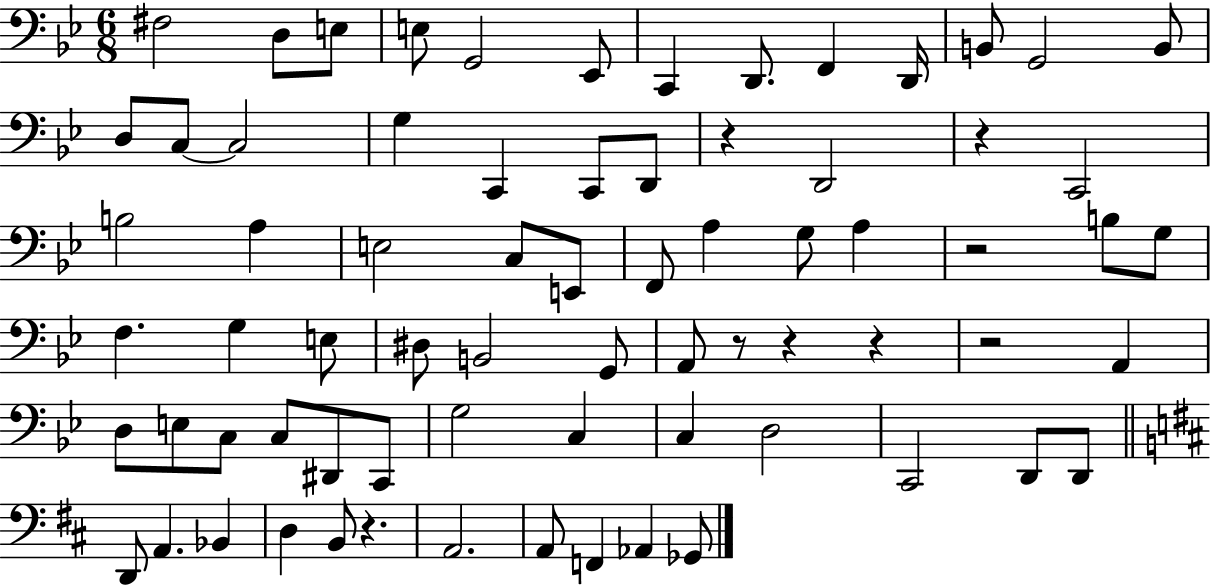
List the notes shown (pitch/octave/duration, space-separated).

F#3/h D3/e E3/e E3/e G2/h Eb2/e C2/q D2/e. F2/q D2/s B2/e G2/h B2/e D3/e C3/e C3/h G3/q C2/q C2/e D2/e R/q D2/h R/q C2/h B3/h A3/q E3/h C3/e E2/e F2/e A3/q G3/e A3/q R/h B3/e G3/e F3/q. G3/q E3/e D#3/e B2/h G2/e A2/e R/e R/q R/q R/h A2/q D3/e E3/e C3/e C3/e D#2/e C2/e G3/h C3/q C3/q D3/h C2/h D2/e D2/e D2/e A2/q. Bb2/q D3/q B2/e R/q. A2/h. A2/e F2/q Ab2/q Gb2/e